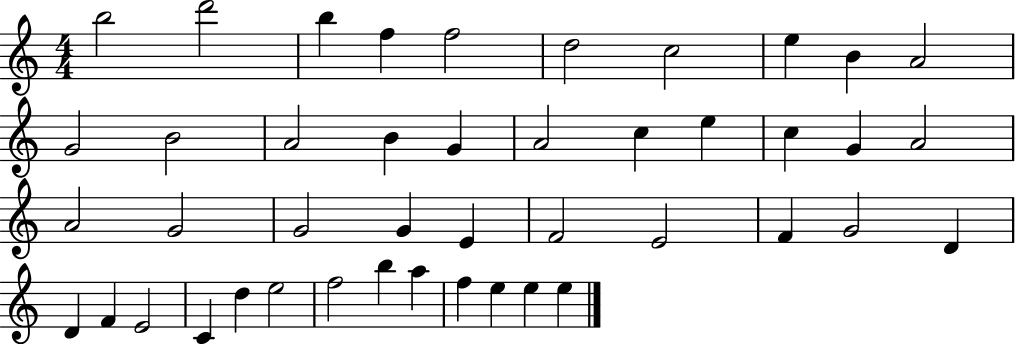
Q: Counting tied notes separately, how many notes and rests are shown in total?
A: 44